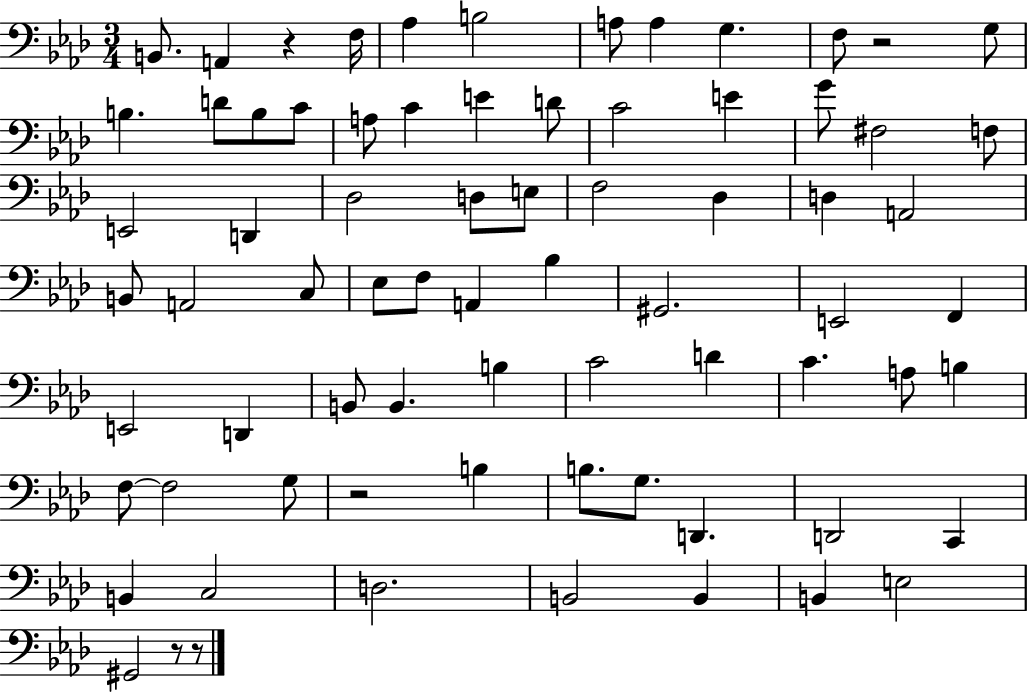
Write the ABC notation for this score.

X:1
T:
M:3/4
L:1/8
K:Ab clef=bass
=B,,3/2 =A,,2 z2 F,/2 | A,2 =B,4 | =A, =A,2 G,3 | F, z4 G, |
=B,3 =D =B, C | =A, C2 =E2 =D | C4 =E2 | G ^F,4 =F, |
=E,,4 =D,,2 | D,4 =D, =E, | F,4 D,2 | =D,2 =A,,4 |
=B,, =A,,4 C, | E, F, =A,,2 B,2 | ^G,,6 | =E,,4 F,,2 |
=E,,4 =D,,2 | =B,, =B,,3 =B,2 | C4 =D2 | C3 =A, =B,2 |
F,- F,4 G, | z4 =B,2 | =B,3/2 G,3/2 =D,,3 | =D,,4 C,,2 |
=B,,2 C,4 | =D,6 | =B,,4 =B,,2 | =B,,2 =E,4 |
^G,,4 z z |]